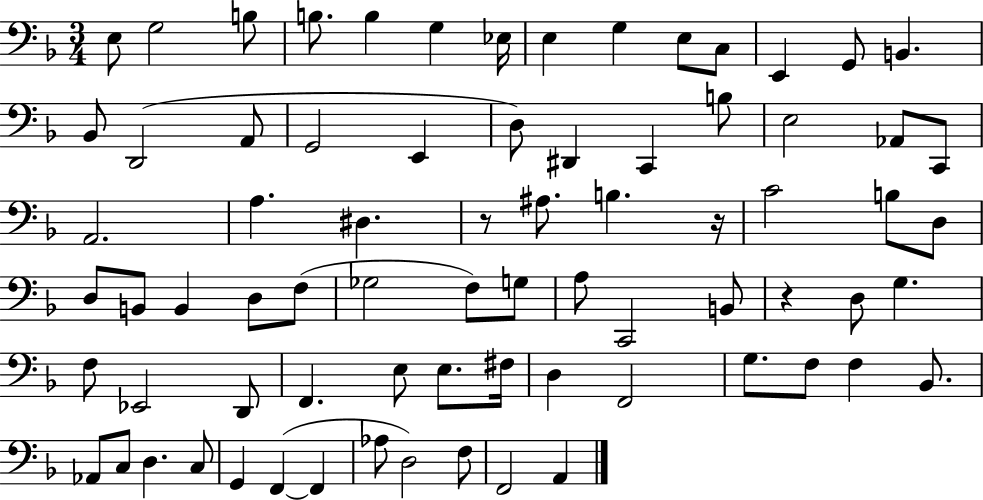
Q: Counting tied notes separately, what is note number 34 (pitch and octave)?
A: D3